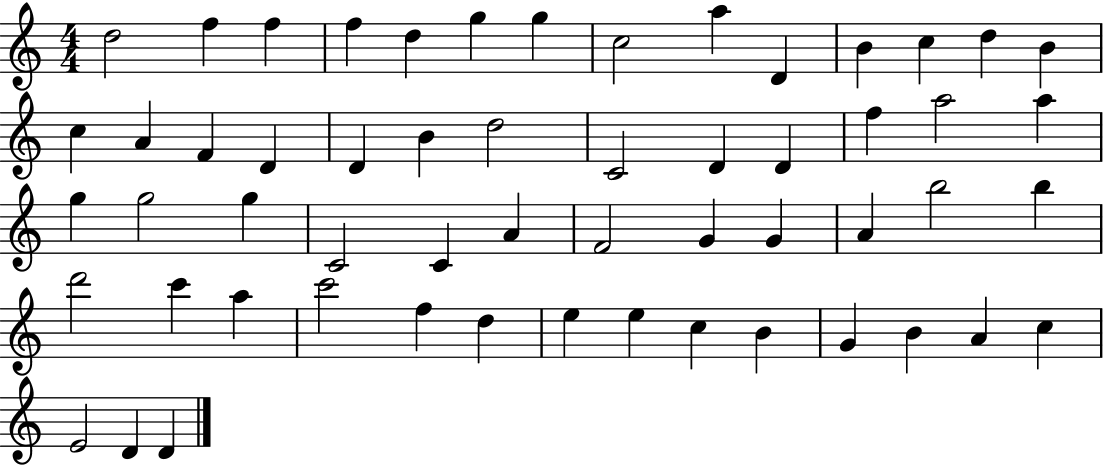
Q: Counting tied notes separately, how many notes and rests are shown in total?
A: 56